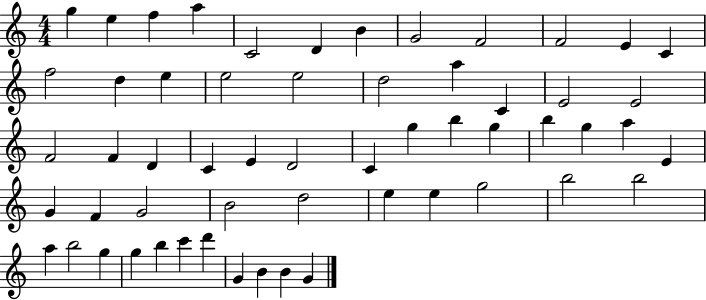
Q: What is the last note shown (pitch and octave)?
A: G4